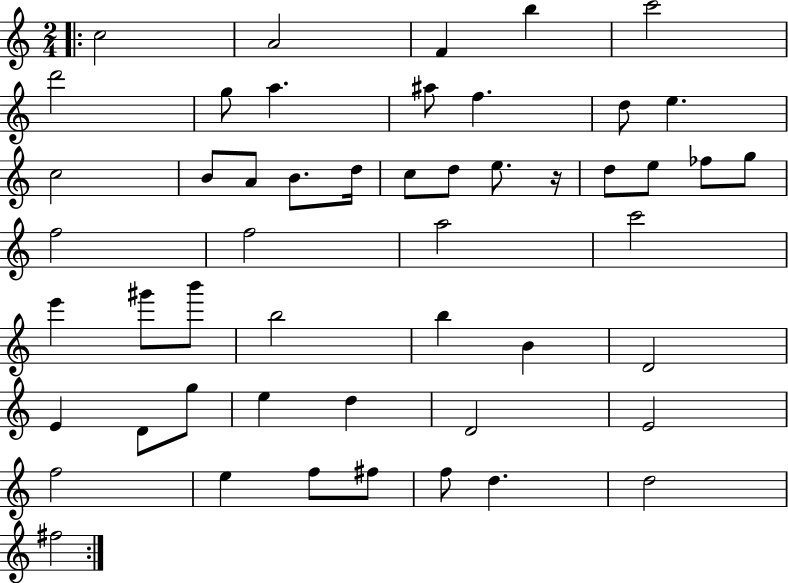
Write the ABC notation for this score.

X:1
T:
M:2/4
L:1/8
K:C
|: c4 | A4 | F2 b2 | c'4 |
d'4 | g a3 | ^a f3 | d e3 |
c4 | B A B3/2 d/2 | c d e3/2 z/2 | d e _f g |
f4 | f4 | a4 | c'4 |
e'2 ^g' b' | b4 | b2 B2 | D4 |
E2 D g | e2 d2 | D4 | E4 |
f4 | e2 f ^f | f d3 | d4 |
^f4 :|